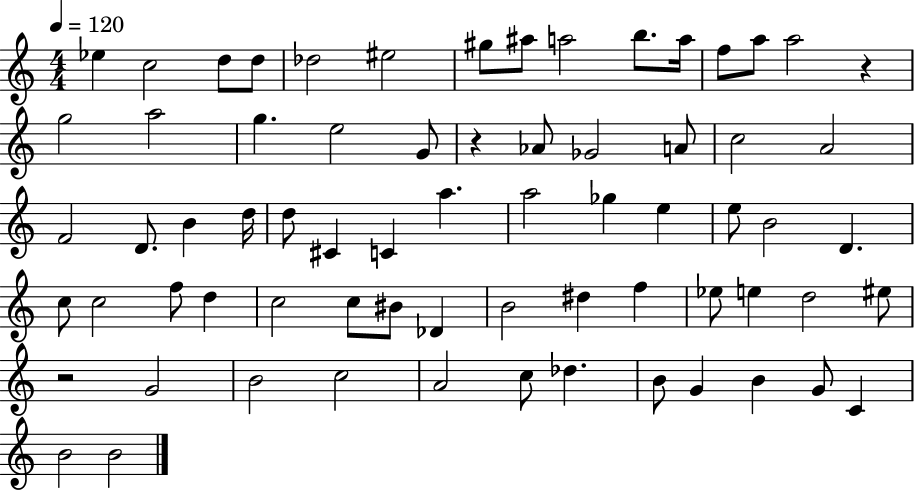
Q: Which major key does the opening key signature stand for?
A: C major